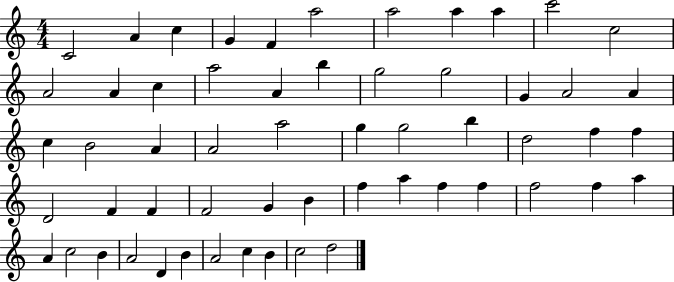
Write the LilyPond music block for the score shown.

{
  \clef treble
  \numericTimeSignature
  \time 4/4
  \key c \major
  c'2 a'4 c''4 | g'4 f'4 a''2 | a''2 a''4 a''4 | c'''2 c''2 | \break a'2 a'4 c''4 | a''2 a'4 b''4 | g''2 g''2 | g'4 a'2 a'4 | \break c''4 b'2 a'4 | a'2 a''2 | g''4 g''2 b''4 | d''2 f''4 f''4 | \break d'2 f'4 f'4 | f'2 g'4 b'4 | f''4 a''4 f''4 f''4 | f''2 f''4 a''4 | \break a'4 c''2 b'4 | a'2 d'4 b'4 | a'2 c''4 b'4 | c''2 d''2 | \break \bar "|."
}